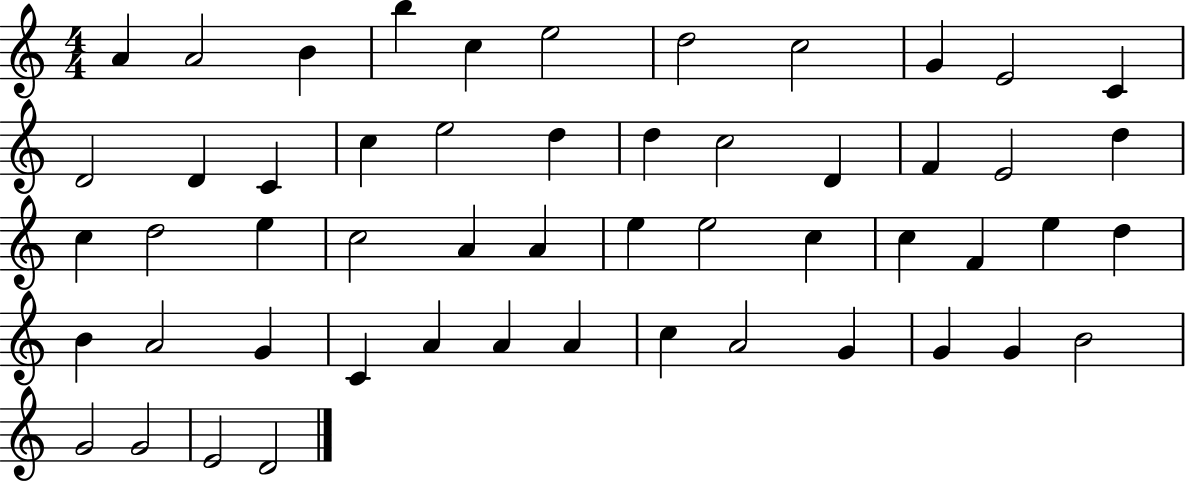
{
  \clef treble
  \numericTimeSignature
  \time 4/4
  \key c \major
  a'4 a'2 b'4 | b''4 c''4 e''2 | d''2 c''2 | g'4 e'2 c'4 | \break d'2 d'4 c'4 | c''4 e''2 d''4 | d''4 c''2 d'4 | f'4 e'2 d''4 | \break c''4 d''2 e''4 | c''2 a'4 a'4 | e''4 e''2 c''4 | c''4 f'4 e''4 d''4 | \break b'4 a'2 g'4 | c'4 a'4 a'4 a'4 | c''4 a'2 g'4 | g'4 g'4 b'2 | \break g'2 g'2 | e'2 d'2 | \bar "|."
}